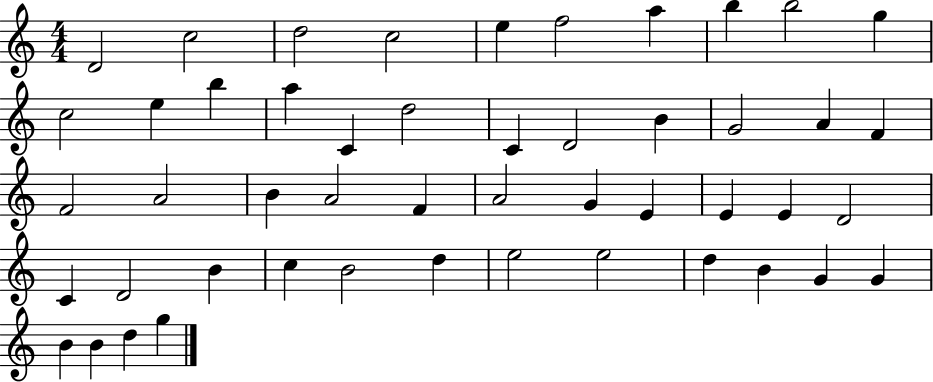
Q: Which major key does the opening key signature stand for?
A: C major